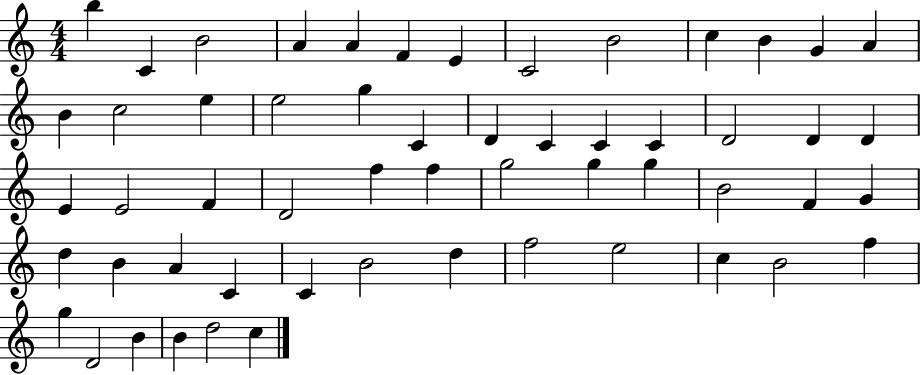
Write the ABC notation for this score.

X:1
T:
M:4/4
L:1/8
K:C
b2 C2 B4 | A2 A2 F2 E2 | C4 B4 | c2 B2 G2 A2 |
B2 c4 e2 | e4 g2 C2 | D2 C2 C2 C2 | D4 D2 D2 |
E2 E4 F2 | D4 f2 f2 | g4 g2 g2 | B4 F2 G2 |
d2 B2 A2 C2 | C2 B4 d2 | f4 e4 | c2 B4 f2 |
g2 D4 B2 | B2 d4 c2 |]